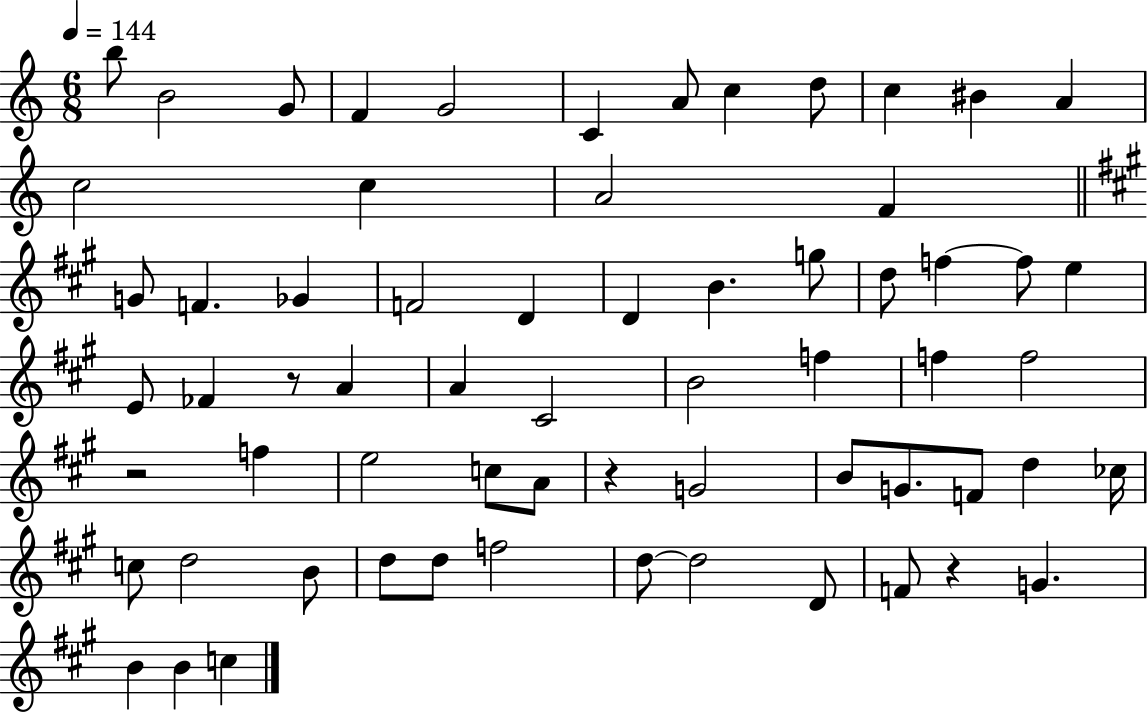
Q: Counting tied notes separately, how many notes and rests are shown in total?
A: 65